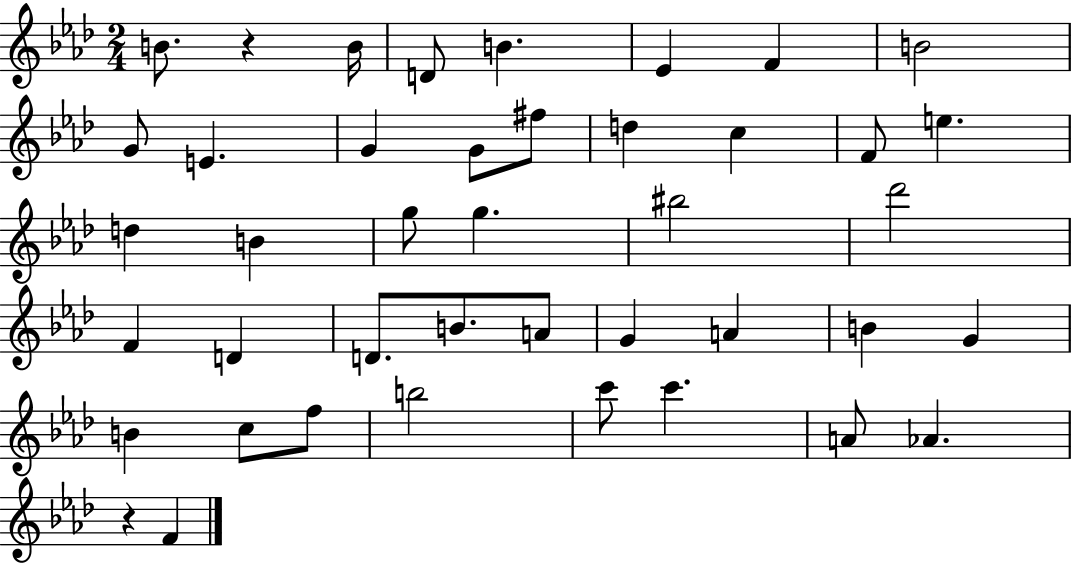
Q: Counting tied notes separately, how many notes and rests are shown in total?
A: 42